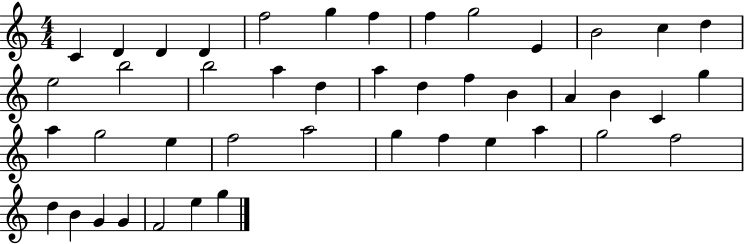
C4/q D4/q D4/q D4/q F5/h G5/q F5/q F5/q G5/h E4/q B4/h C5/q D5/q E5/h B5/h B5/h A5/q D5/q A5/q D5/q F5/q B4/q A4/q B4/q C4/q G5/q A5/q G5/h E5/q F5/h A5/h G5/q F5/q E5/q A5/q G5/h F5/h D5/q B4/q G4/q G4/q F4/h E5/q G5/q